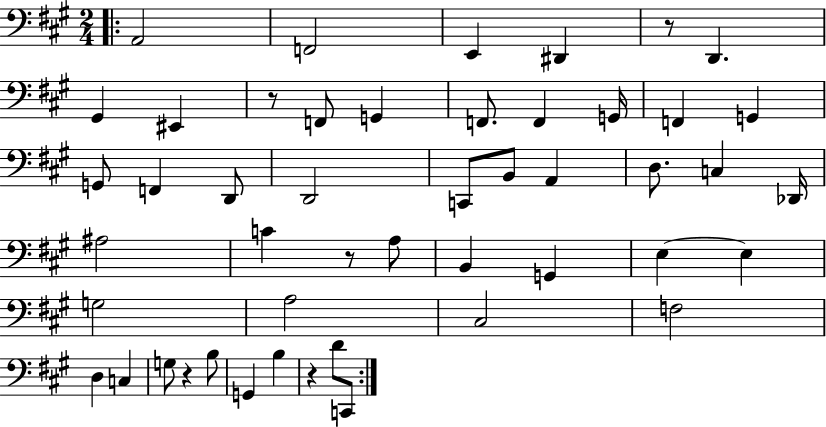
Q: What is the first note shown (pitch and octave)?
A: A2